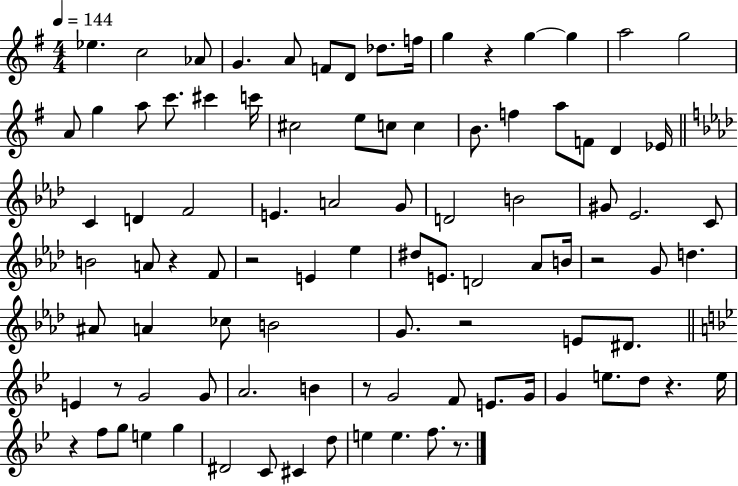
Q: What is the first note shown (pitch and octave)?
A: Eb5